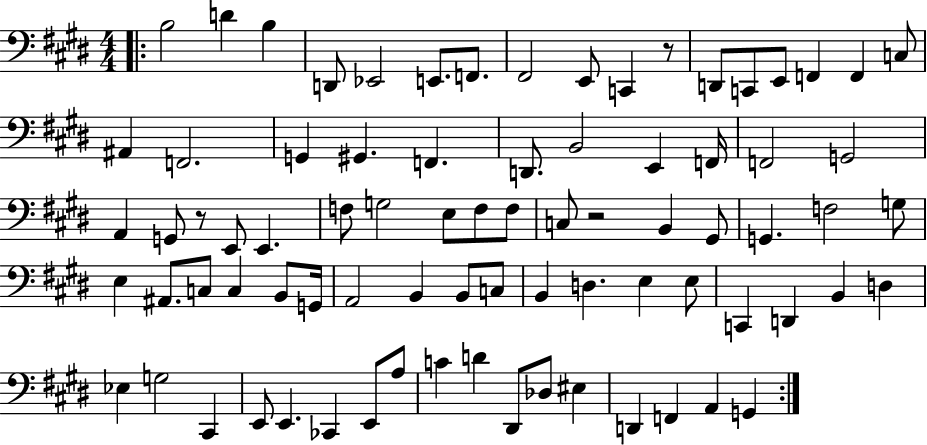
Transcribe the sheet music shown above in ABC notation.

X:1
T:
M:4/4
L:1/8
K:E clef=bass
|: B,4 =D2 B,2 | =D,, _E,,4 =E,,3/2 =F,,3/2 | F,,4 E,, =C,,2 z | =D,, =C,, E,, =F,,2 =F,,2 =C, |
^A,,2 =F,,6 | =G,,2 ^G,,3 =F,,3 | =D,,3/2 B,,4 E,,2 =F,,/2 | =F,,4 =G,,4 |
A,,2 =G,, z E,, E,,3 | =F, =G,4 E, =F, =F, | =C, z4 B,,2 G,, | =G,,3 =F,4 =G, |
E,2 ^A,,3/2 =C, =C,2 B,, =G,,/2 | A,,4 B,,2 B,, =C, | B,,2 =D,3 E,2 E, | =C,,2 =D,,2 B,,2 =D,2 |
_E,2 =G,4 C,,2 | E,, E,,3 _C,,2 E,, A, | =C2 =D2 ^D,, _D, ^E,2 | =D,,2 =F,,2 A,,2 =G,,2 :|